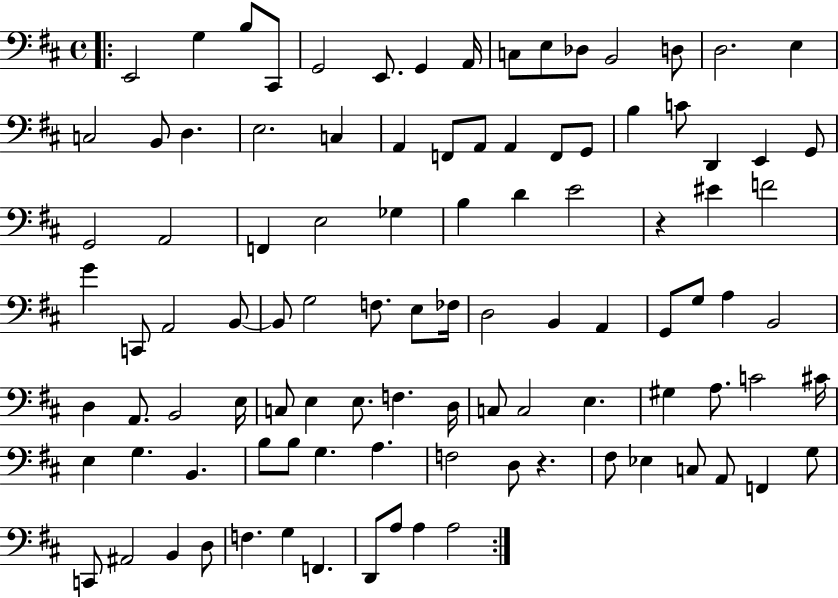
E2/h G3/q B3/e C#2/e G2/h E2/e. G2/q A2/s C3/e E3/e Db3/e B2/h D3/e D3/h. E3/q C3/h B2/e D3/q. E3/h. C3/q A2/q F2/e A2/e A2/q F2/e G2/e B3/q C4/e D2/q E2/q G2/e G2/h A2/h F2/q E3/h Gb3/q B3/q D4/q E4/h R/q E#4/q F4/h G4/q C2/e A2/h B2/e B2/e G3/h F3/e. E3/e Fb3/s D3/h B2/q A2/q G2/e G3/e A3/q B2/h D3/q A2/e. B2/h E3/s C3/e E3/q E3/e. F3/q. D3/s C3/e C3/h E3/q. G#3/q A3/e. C4/h C#4/s E3/q G3/q. B2/q. B3/e B3/e G3/q. A3/q. F3/h D3/e R/q. F#3/e Eb3/q C3/e A2/e F2/q G3/e C2/e A#2/h B2/q D3/e F3/q. G3/q F2/q. D2/e A3/e A3/q A3/h